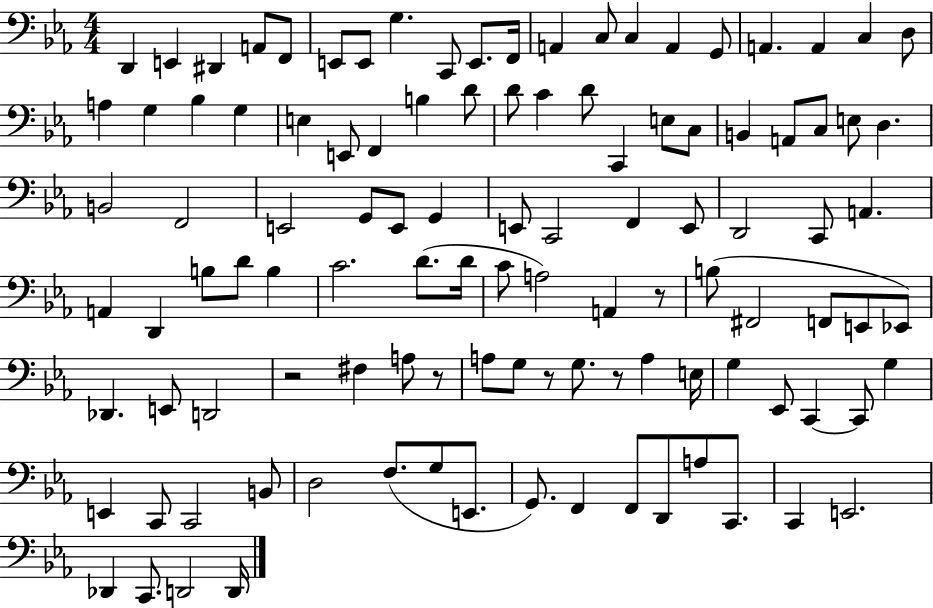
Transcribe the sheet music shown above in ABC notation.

X:1
T:
M:4/4
L:1/8
K:Eb clef=bass
D,,2 =E,,2 ^D,,2 =A,, F,, | =E,, =E,, G,3 C,, =E,,3/2 F,,/2 | =A,,2 C, C,2 =A,,2 G,, | =A,,3 =A,,2 C,2 D, |
=A,2 G,2 B,2 G,2 | =E,2 =E,, F,,2 =B,2 D | D C2 D C,,2 =E, C, | =B,,2 =A,, C, =E, D,3 |
=B,,4 F,,4 | =E,,4 G,, =E,, G,,2 | =E,, C,,4 F,,2 =E,, | D,,4 C,, =A,,3 |
=A,,2 D,,2 =B, D =B,2 | C6 (D3/2 D/2 | C =A,4) =A,,2 z | (=B, ^F,,4 =F,, =E,, _E,,) |
_D,,3 =E,, =D,,4 | z4 ^F,2 =A, z | =A, G, z G,3/2 z =A,2 =E,/2 | G,2 E,, C,,2- C,, G,2 |
=E,,2 C,, C,,4 =B,, | D,4 (F,3/2 G, =E,,3/2 | G,,3/2) F,,2 F,, D,, =A, C,,3/2 | C,,2 =E,,6 |
_D,,2 C,,3/2 =D,,4 =D,,/2 |]